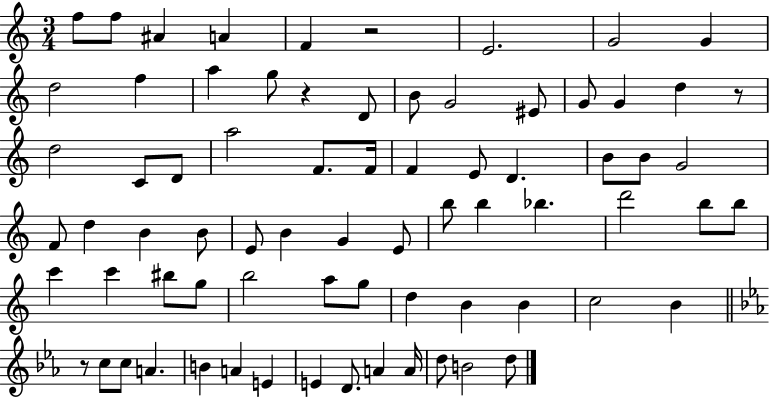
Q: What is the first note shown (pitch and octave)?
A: F5